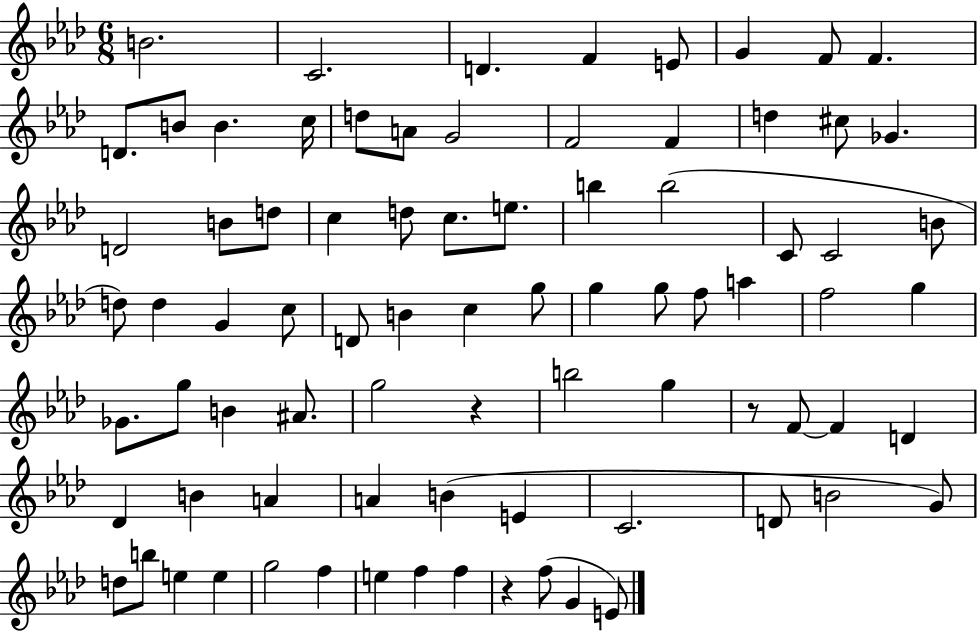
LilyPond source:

{
  \clef treble
  \numericTimeSignature
  \time 6/8
  \key aes \major
  b'2. | c'2. | d'4. f'4 e'8 | g'4 f'8 f'4. | \break d'8. b'8 b'4. c''16 | d''8 a'8 g'2 | f'2 f'4 | d''4 cis''8 ges'4. | \break d'2 b'8 d''8 | c''4 d''8 c''8. e''8. | b''4 b''2( | c'8 c'2 b'8 | \break d''8) d''4 g'4 c''8 | d'8 b'4 c''4 g''8 | g''4 g''8 f''8 a''4 | f''2 g''4 | \break ges'8. g''8 b'4 ais'8. | g''2 r4 | b''2 g''4 | r8 f'8~ f'4 d'4 | \break des'4 b'4 a'4 | a'4 b'4( e'4 | c'2. | d'8 b'2 g'8) | \break d''8 b''8 e''4 e''4 | g''2 f''4 | e''4 f''4 f''4 | r4 f''8( g'4 e'8) | \break \bar "|."
}